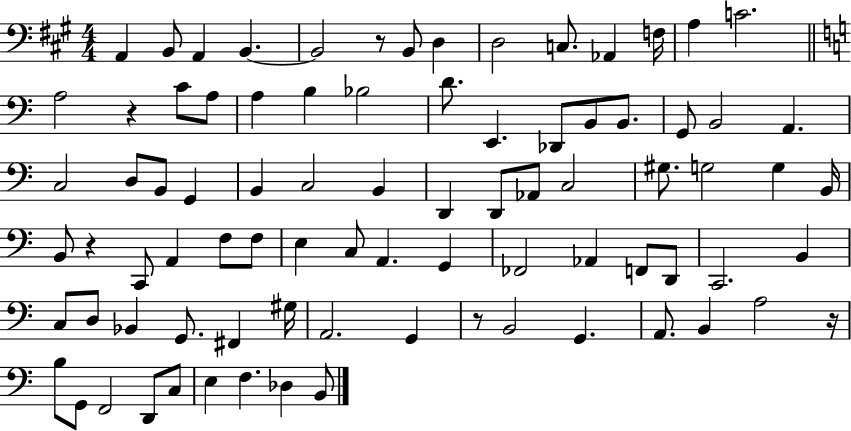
A2/q B2/e A2/q B2/q. B2/h R/e B2/e D3/q D3/h C3/e. Ab2/q F3/s A3/q C4/h. A3/h R/q C4/e A3/e A3/q B3/q Bb3/h D4/e. E2/q. Db2/e B2/e B2/e. G2/e B2/h A2/q. C3/h D3/e B2/e G2/q B2/q C3/h B2/q D2/q D2/e Ab2/e C3/h G#3/e. G3/h G3/q B2/s B2/e R/q C2/e A2/q F3/e F3/e E3/q C3/e A2/q. G2/q Fb2/h Ab2/q F2/e D2/e C2/h. B2/q C3/e D3/e Bb2/q G2/e. F#2/q G#3/s A2/h. G2/q R/e B2/h G2/q. A2/e. B2/q A3/h R/s B3/e G2/e F2/h D2/e C3/e E3/q F3/q. Db3/q B2/e